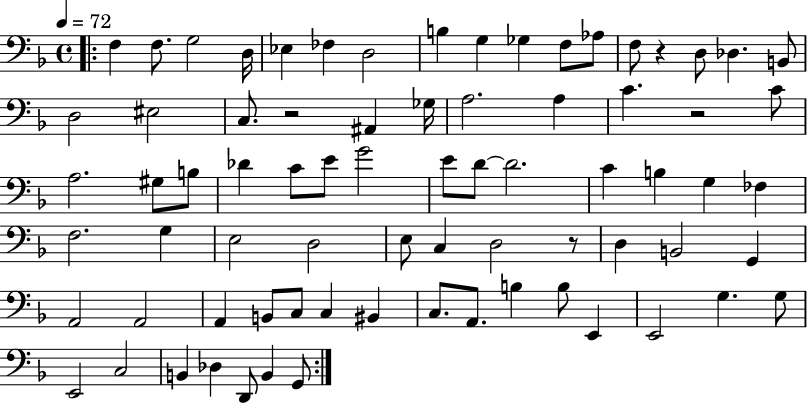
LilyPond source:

{
  \clef bass
  \time 4/4
  \defaultTimeSignature
  \key f \major
  \tempo 4 = 72
  \repeat volta 2 { \bar ".|:" f4 f8. g2 d16 | ees4 fes4 d2 | b4 g4 ges4 f8 aes8 | f8 r4 d8 des4. b,8 | \break d2 eis2 | c8. r2 ais,4 ges16 | a2. a4 | c'4. r2 c'8 | \break a2. gis8 b8 | des'4 c'8 e'8 g'2 | e'8 d'8~ d'2. | c'4 b4 g4 fes4 | \break f2. g4 | e2 d2 | e8 c4 d2 r8 | d4 b,2 g,4 | \break a,2 a,2 | a,4 b,8 c8 c4 bis,4 | c8. a,8. b4 b8 e,4 | e,2 g4. g8 | \break e,2 c2 | b,4 des4 d,8 b,4 g,8 | }
}